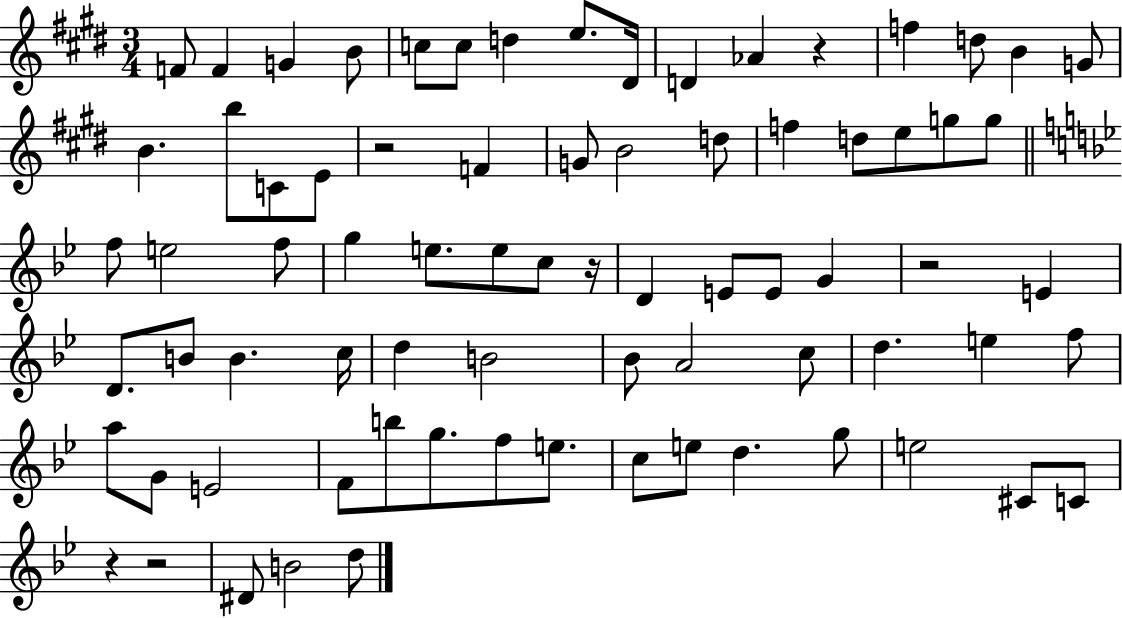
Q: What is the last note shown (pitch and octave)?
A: D5